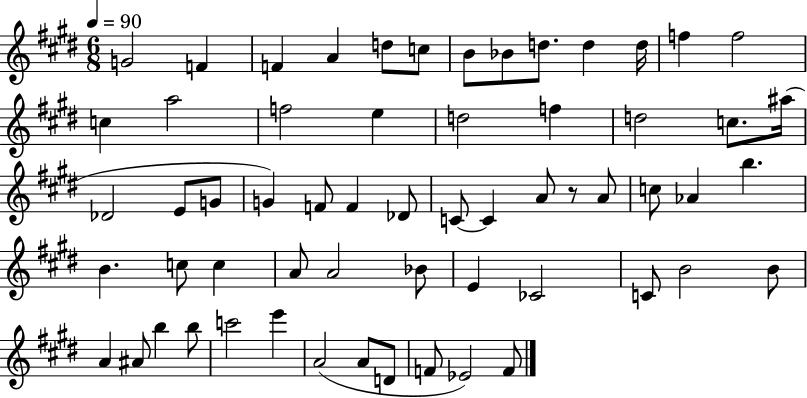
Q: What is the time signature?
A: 6/8